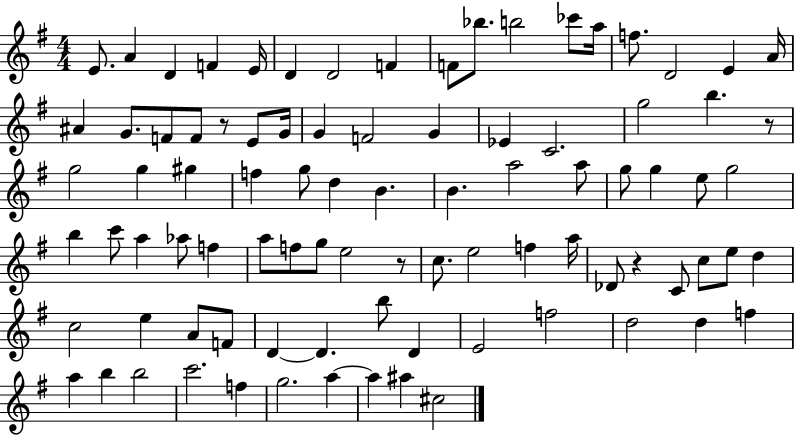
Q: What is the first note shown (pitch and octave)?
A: E4